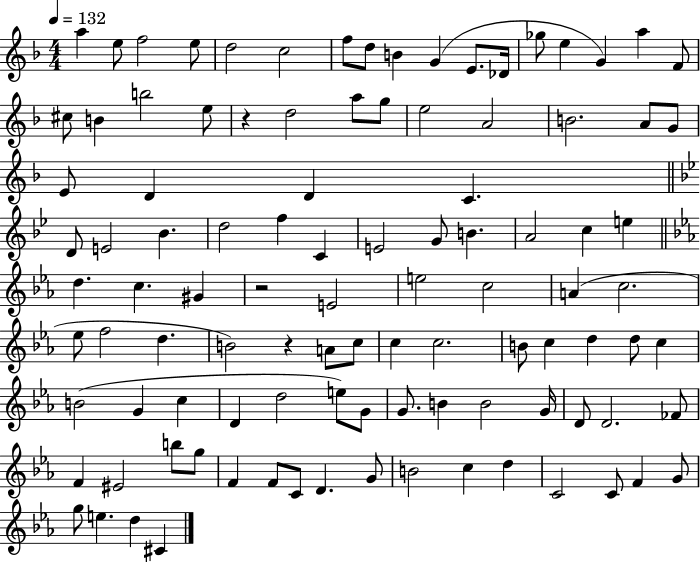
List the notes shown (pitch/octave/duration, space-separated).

A5/q E5/e F5/h E5/e D5/h C5/h F5/e D5/e B4/q G4/q E4/e. Db4/s Gb5/e E5/q G4/q A5/q F4/e C#5/e B4/q B5/h E5/e R/q D5/h A5/e G5/e E5/h A4/h B4/h. A4/e G4/e E4/e D4/q D4/q C4/q. D4/e E4/h Bb4/q. D5/h F5/q C4/q E4/h G4/e B4/q. A4/h C5/q E5/q D5/q. C5/q. G#4/q R/h E4/h E5/h C5/h A4/q C5/h. Eb5/e F5/h D5/q. B4/h R/q A4/e C5/e C5/q C5/h. B4/e C5/q D5/q D5/e C5/q B4/h G4/q C5/q D4/q D5/h E5/e G4/e G4/e. B4/q B4/h G4/s D4/e D4/h. Fb4/e F4/q E#4/h B5/e G5/e F4/q F4/e C4/e D4/q. G4/e B4/h C5/q D5/q C4/h C4/e F4/q G4/e G5/e E5/q. D5/q C#4/q